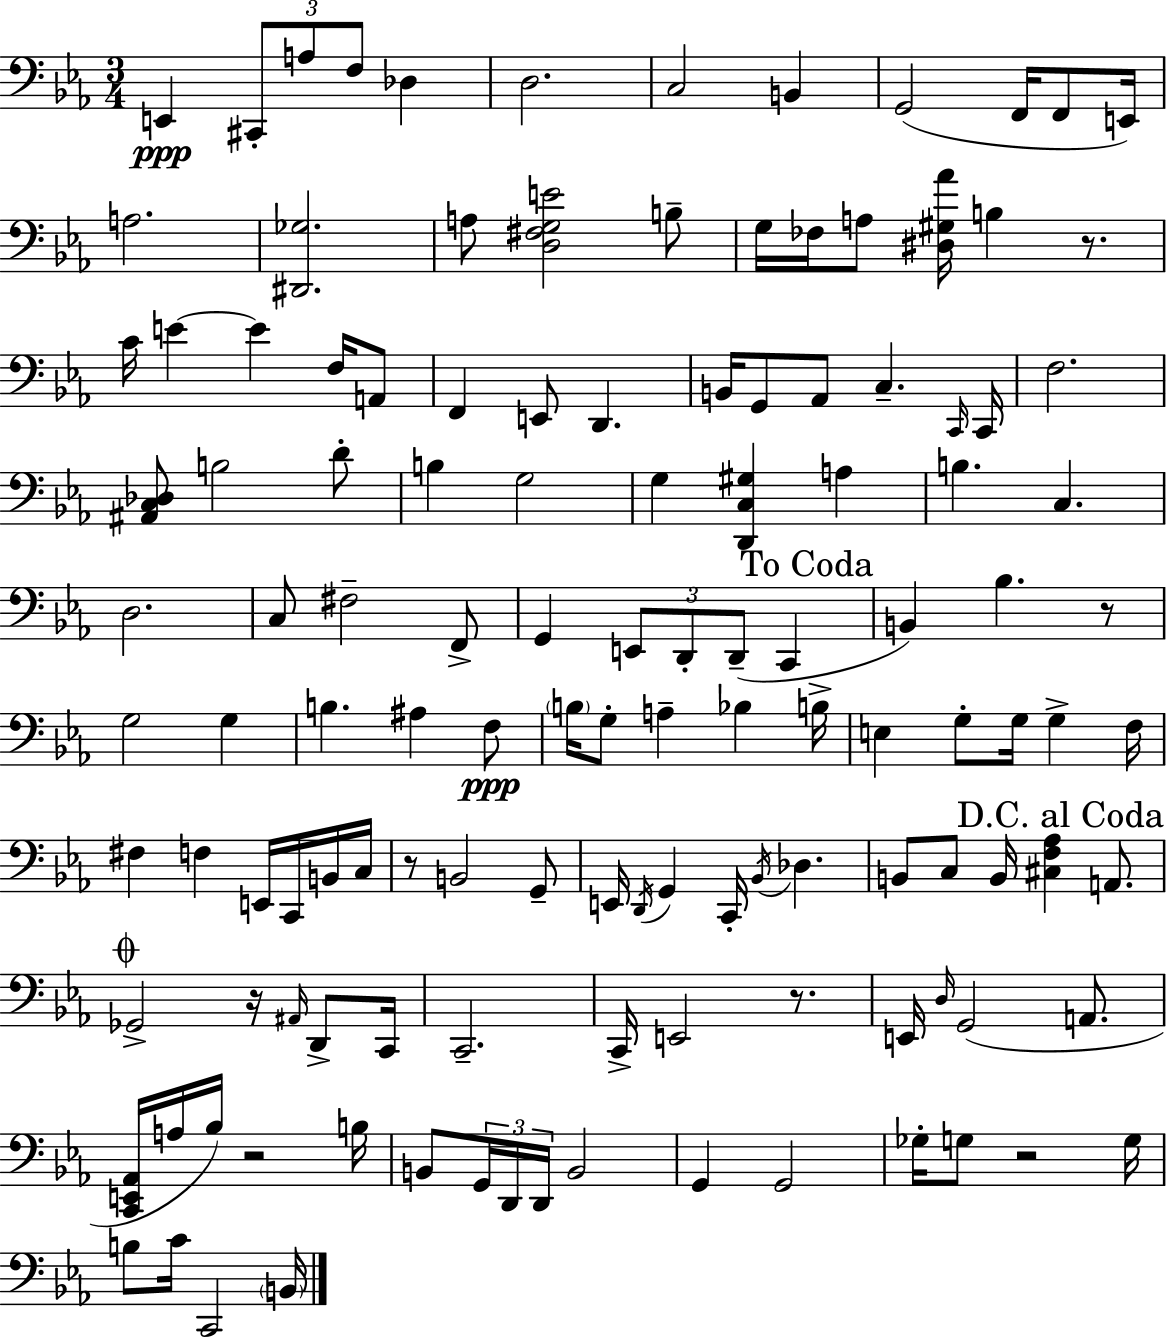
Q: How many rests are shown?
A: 7